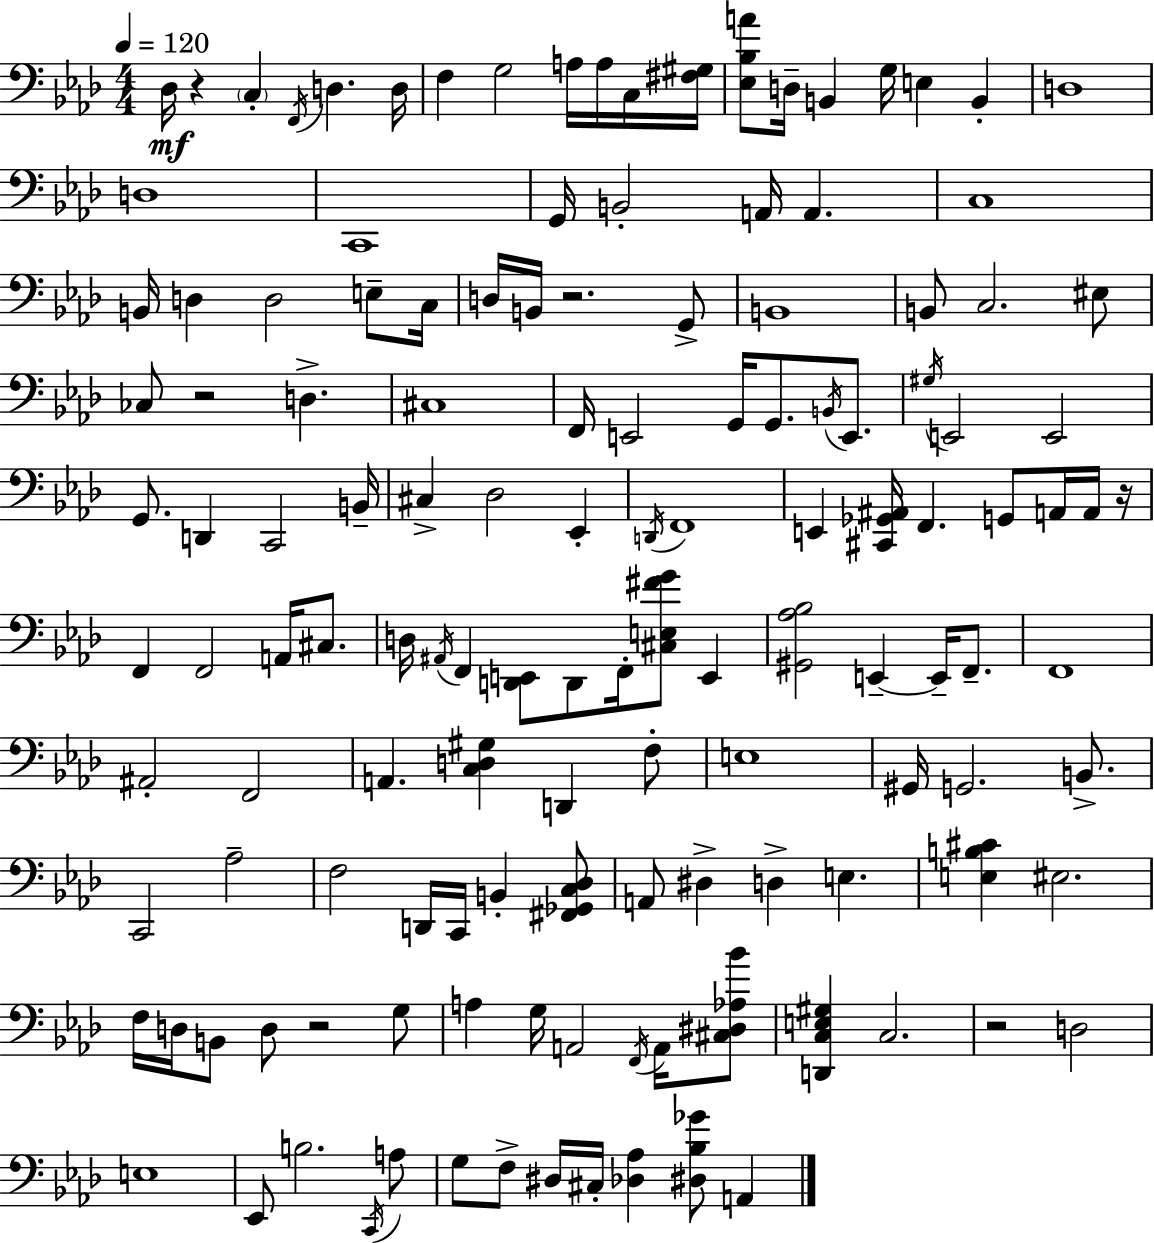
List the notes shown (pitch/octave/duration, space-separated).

Db3/s R/q C3/q {F2/s} D3/q. D3/s F3/q G3/h A3/s A3/s C3/s [F#3,G#3]/s [Eb3,Bb3,A4]/e D3/s B2/q G3/s E3/q B2/q D3/w D3/w C2/w G2/s B2/h A2/s A2/q. C3/w B2/s D3/q D3/h E3/e C3/s D3/s B2/s R/h. G2/e B2/w B2/e C3/h. E#3/e Cb3/e R/h D3/q. C#3/w F2/s E2/h G2/s G2/e. {B2/s} E2/e. {G#3/s} E2/h E2/h G2/e. D2/q C2/h B2/s C#3/q Db3/h Eb2/q {D2/s} F2/w E2/q [C#2,Gb2,A#2]/s F2/q. G2/e A2/s A2/s R/s F2/q F2/h A2/s C#3/e. D3/s {A#2/s} F2/q [D2,E2]/e D2/e F2/s [C#3,E3,F#4,G4]/e E2/q [G#2,Ab3,Bb3]/h E2/q E2/s F2/e. F2/w A#2/h F2/h A2/q. [C3,D3,G#3]/q D2/q F3/e E3/w G#2/s G2/h. B2/e. C2/h Ab3/h F3/h D2/s C2/s B2/q [F#2,Gb2,C3,Db3]/e A2/e D#3/q D3/q E3/q. [E3,B3,C#4]/q E#3/h. F3/s D3/s B2/e D3/e R/h G3/e A3/q G3/s A2/h {F2/s} A2/s [C#3,D#3,Ab3,Bb4]/e [D2,C3,E3,G#3]/q C3/h. R/h D3/h E3/w Eb2/e B3/h. {C2/s} A3/e G3/e F3/e D#3/s C#3/s [Db3,Ab3]/q [D#3,Bb3,Gb4]/e A2/q